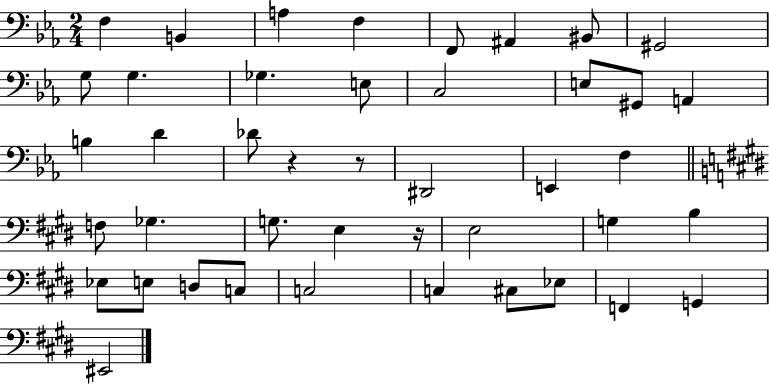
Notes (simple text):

F3/q B2/q A3/q F3/q F2/e A#2/q B#2/e G#2/h G3/e G3/q. Gb3/q. E3/e C3/h E3/e G#2/e A2/q B3/q D4/q Db4/e R/q R/e D#2/h E2/q F3/q F3/e Gb3/q. G3/e. E3/q R/s E3/h G3/q B3/q Eb3/e E3/e D3/e C3/e C3/h C3/q C#3/e Eb3/e F2/q G2/q E#2/h